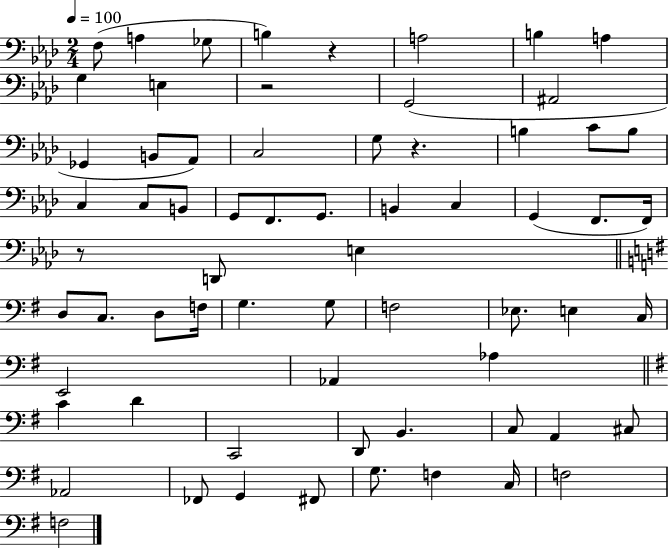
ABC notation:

X:1
T:
M:2/4
L:1/8
Q:1/4=100
K:Ab clef=bass
(F, =A,2 _G, | =B,2) z2 | =A,4 | =B,2 =A,2 |
G,2 =E,2 | z4 | (G,,4 | ^A,,4 |
_G,,2 =B,, A,,) | C,4 | G, z3 | =B,2 C =B, |
C,2 C, =B,, | G,, F,,3/2 G,,3/2 | =B,,2 C,2 | (G,,2 F,,3/2 F,,/2) |
z =D,, =E,2 ||
K:G clef=bass
D, C,3/2 D, =F,/2 | G,3 G, | =F,4 | _E,3/2 =E,2 C,/2 |
E,,4 | _A,,2 _A,2 ||
K:G clef=bass
C2 D2 | C,,4 | D,, B,,3 | C, A,,2 ^C, |
_A,,4 | _F,, G,,2 ^F,, | G,3/2 =F,2 C,/2 | =F,4 |
=F,4 |]